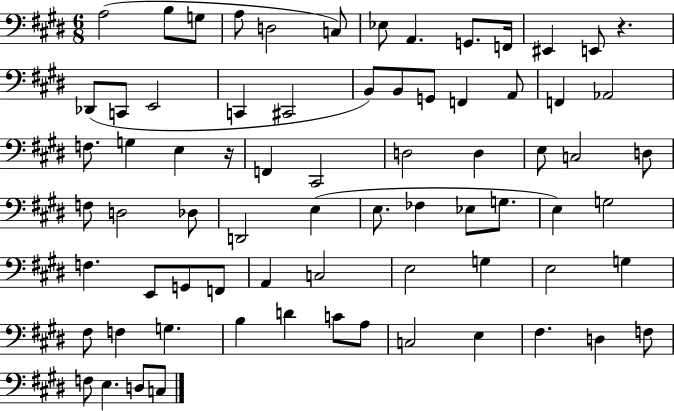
A3/h B3/e G3/e A3/e D3/h C3/e Eb3/e A2/q. G2/e. F2/s E#2/q E2/e R/q. Db2/e C2/e E2/h C2/q C#2/h B2/e B2/e G2/e F2/q A2/e F2/q Ab2/h F3/e. G3/q E3/q R/s F2/q C#2/h D3/h D3/q E3/e C3/h D3/e F3/e D3/h Db3/e D2/h E3/q E3/e. Fb3/q Eb3/e G3/e. E3/q G3/h F3/q. E2/e G2/e F2/e A2/q C3/h E3/h G3/q E3/h G3/q F#3/e F3/q G3/q. B3/q D4/q C4/e A3/e C3/h E3/q F#3/q. D3/q F3/e F3/e E3/q. D3/e C3/e